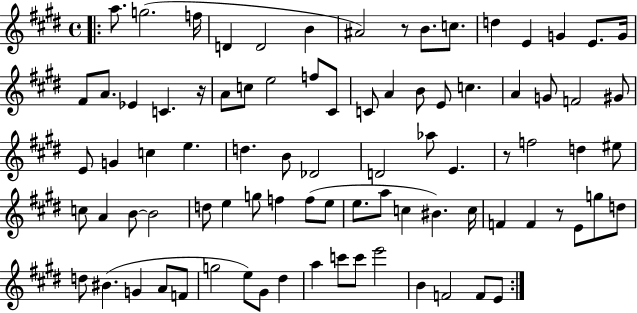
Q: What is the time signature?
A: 4/4